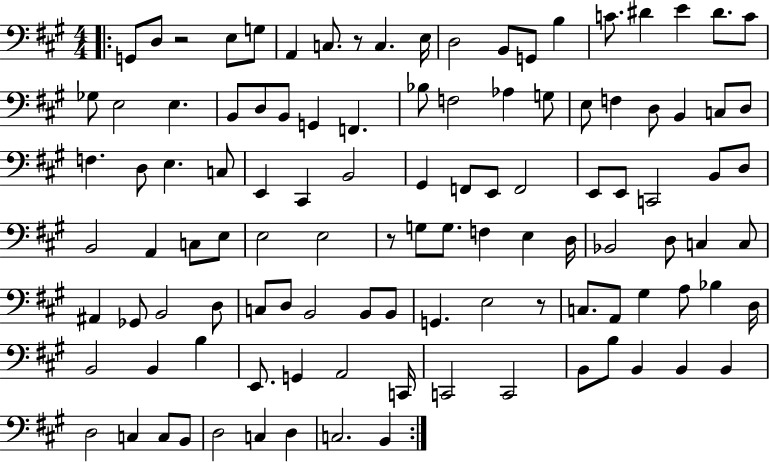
G2/e D3/e R/h E3/e G3/e A2/q C3/e. R/e C3/q. E3/s D3/h B2/e G2/e B3/q C4/e. D#4/q E4/q D#4/e. C4/e Gb3/e E3/h E3/q. B2/e D3/e B2/e G2/q F2/q. Bb3/e F3/h Ab3/q G3/e E3/e F3/q D3/e B2/q C3/e D3/e F3/q. D3/e E3/q. C3/e E2/q C#2/q B2/h G#2/q F2/e E2/e F2/h E2/e E2/e C2/h B2/e D3/e B2/h A2/q C3/e E3/e E3/h E3/h R/e G3/e G3/e. F3/q E3/q D3/s Bb2/h D3/e C3/q C3/e A#2/q Gb2/e B2/h D3/e C3/e D3/e B2/h B2/e B2/e G2/q. E3/h R/e C3/e. A2/e G#3/q A3/e Bb3/q D3/s B2/h B2/q B3/q E2/e. G2/q A2/h C2/s C2/h C2/h B2/e B3/e B2/q B2/q B2/q D3/h C3/q C3/e B2/e D3/h C3/q D3/q C3/h. B2/q